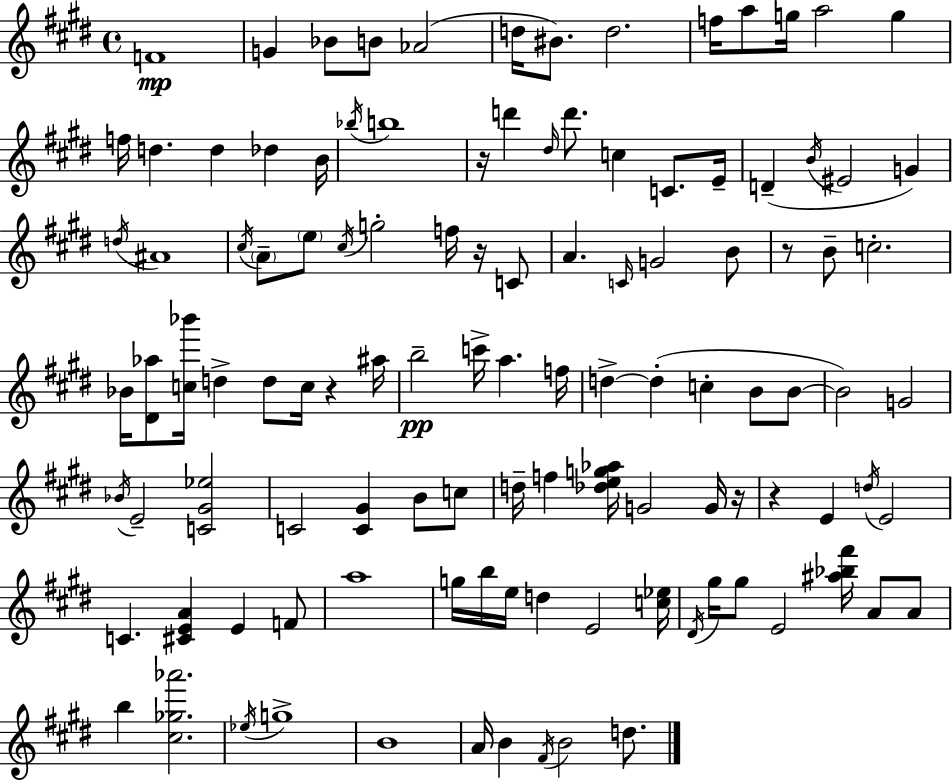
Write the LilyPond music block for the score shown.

{
  \clef treble
  \time 4/4
  \defaultTimeSignature
  \key e \major
  f'1\mp | g'4 bes'8 b'8 aes'2( | d''16 bis'8.) d''2. | f''16 a''8 g''16 a''2 g''4 | \break f''16 d''4. d''4 des''4 b'16 | \acciaccatura { bes''16 } b''1 | r16 d'''4 \grace { dis''16 } d'''8. c''4 c'8. e'16-- | d'4--( \acciaccatura { b'16 } eis'2 g'4) | \break \acciaccatura { d''16 } ais'1 | \acciaccatura { cis''16 } \parenthesize a'8-- \parenthesize e''8 \acciaccatura { cis''16 } g''2-. f''16 r16 c'8 | a'4. \grace { c'16 } g'2 b'8 | r8 b'8-- c''2.-. | \break bes'16 <dis' aes''>8 <c'' bes'''>16 d''4-> d''8 c''16 r4 ais''16 | b''2--\pp c'''16-> a''4. f''16 | d''4->~ d''4-.( c''4-. b'8 b'8~ | b'2) g'2 | \break \acciaccatura { bes'16 } e'2-- <c' gis' ees''>2 | c'2 <c' gis'>4 b'8 c''8 | d''16-- f''4 <des'' e'' g'' aes''>16 g'2 g'16 r16 | r4 e'4 \acciaccatura { d''16 } e'2 | \break c'4. <cis' e' a'>4 e'4 f'8 | a''1 | g''16 b''16 e''16 d''4 e'2 <c'' ees''>16 | \acciaccatura { dis'16 } gis''16 gis''8 e'2 <ais'' bes'' fis'''>16 a'8 a'8 | \break b''4 <cis'' ges'' aes'''>2. | \acciaccatura { ees''16 } g''1-> | b'1 | a'16 b'4 \acciaccatura { fis'16 } b'2 d''8. | \break \bar "|."
}